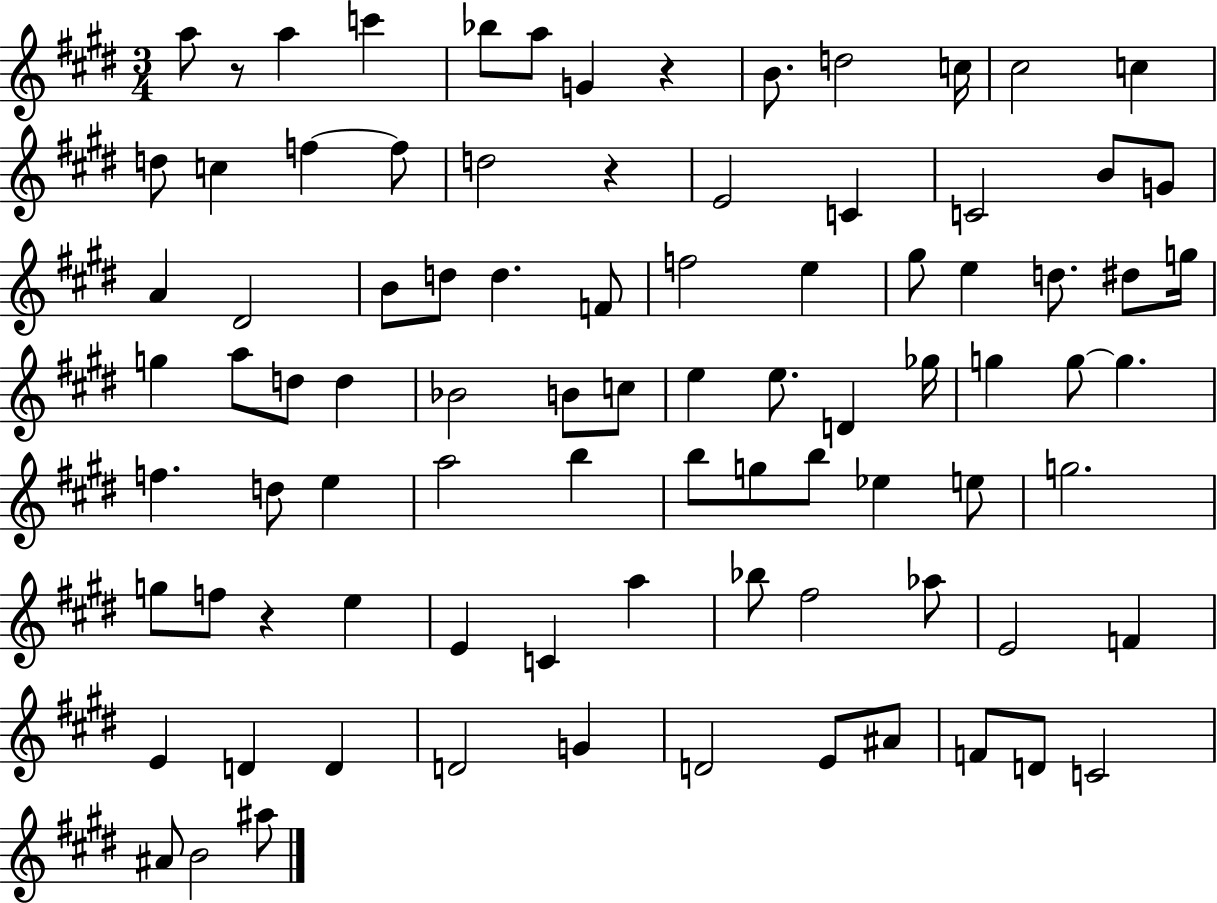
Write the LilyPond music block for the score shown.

{
  \clef treble
  \numericTimeSignature
  \time 3/4
  \key e \major
  a''8 r8 a''4 c'''4 | bes''8 a''8 g'4 r4 | b'8. d''2 c''16 | cis''2 c''4 | \break d''8 c''4 f''4~ f''8 | d''2 r4 | e'2 c'4 | c'2 b'8 g'8 | \break a'4 dis'2 | b'8 d''8 d''4. f'8 | f''2 e''4 | gis''8 e''4 d''8. dis''8 g''16 | \break g''4 a''8 d''8 d''4 | bes'2 b'8 c''8 | e''4 e''8. d'4 ges''16 | g''4 g''8~ g''4. | \break f''4. d''8 e''4 | a''2 b''4 | b''8 g''8 b''8 ees''4 e''8 | g''2. | \break g''8 f''8 r4 e''4 | e'4 c'4 a''4 | bes''8 fis''2 aes''8 | e'2 f'4 | \break e'4 d'4 d'4 | d'2 g'4 | d'2 e'8 ais'8 | f'8 d'8 c'2 | \break ais'8 b'2 ais''8 | \bar "|."
}